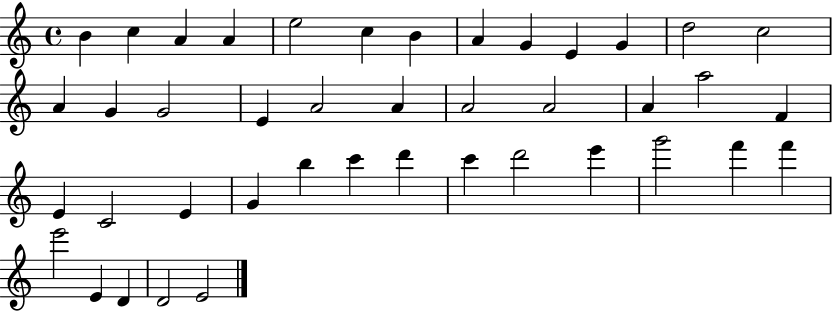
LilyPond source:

{
  \clef treble
  \time 4/4
  \defaultTimeSignature
  \key c \major
  b'4 c''4 a'4 a'4 | e''2 c''4 b'4 | a'4 g'4 e'4 g'4 | d''2 c''2 | \break a'4 g'4 g'2 | e'4 a'2 a'4 | a'2 a'2 | a'4 a''2 f'4 | \break e'4 c'2 e'4 | g'4 b''4 c'''4 d'''4 | c'''4 d'''2 e'''4 | g'''2 f'''4 f'''4 | \break e'''2 e'4 d'4 | d'2 e'2 | \bar "|."
}